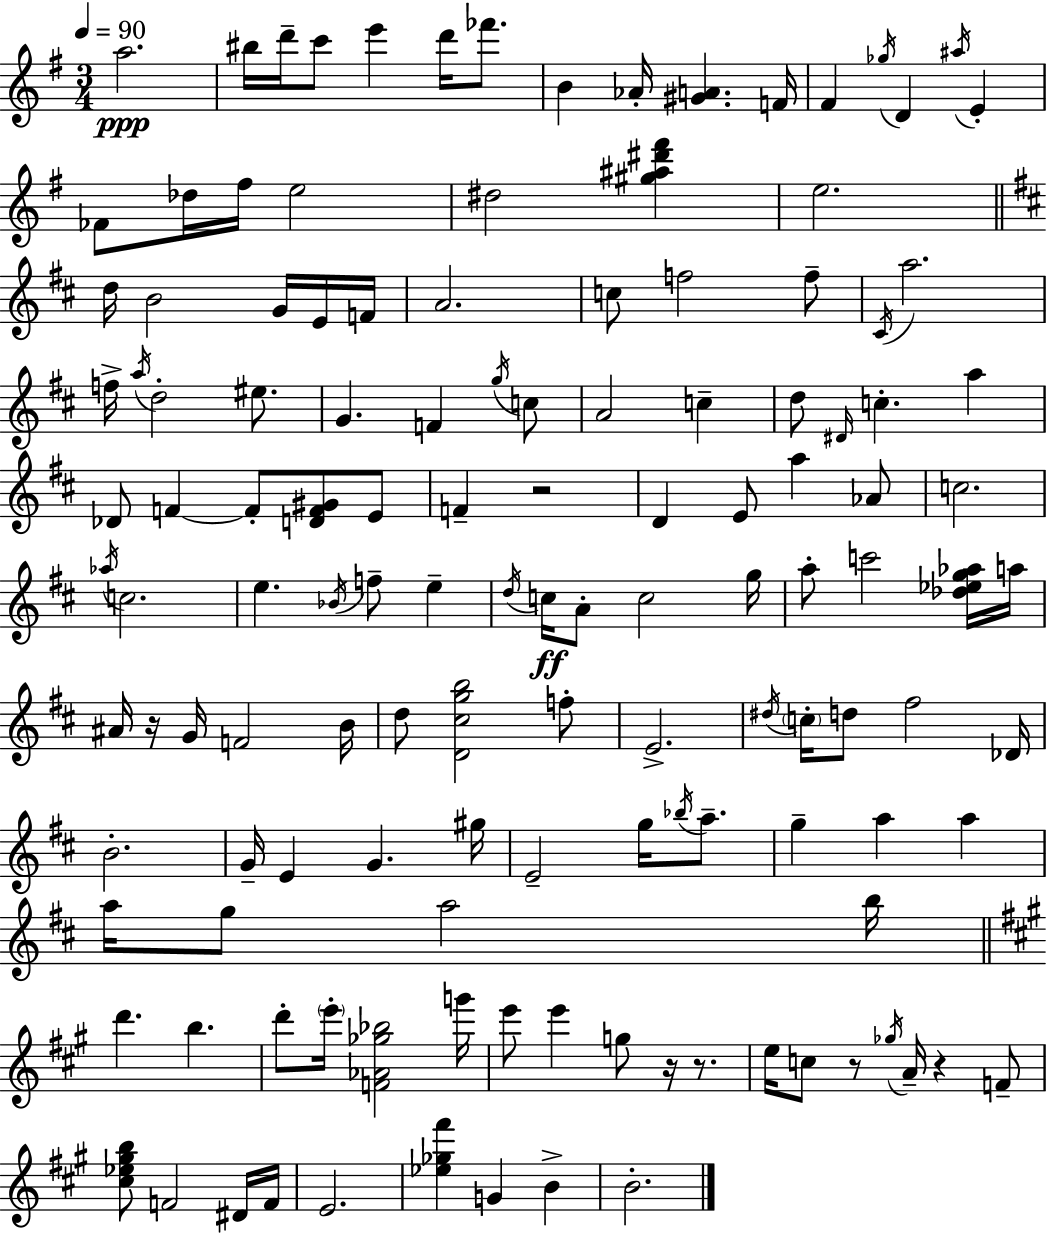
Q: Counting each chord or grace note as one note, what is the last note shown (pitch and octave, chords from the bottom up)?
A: B4